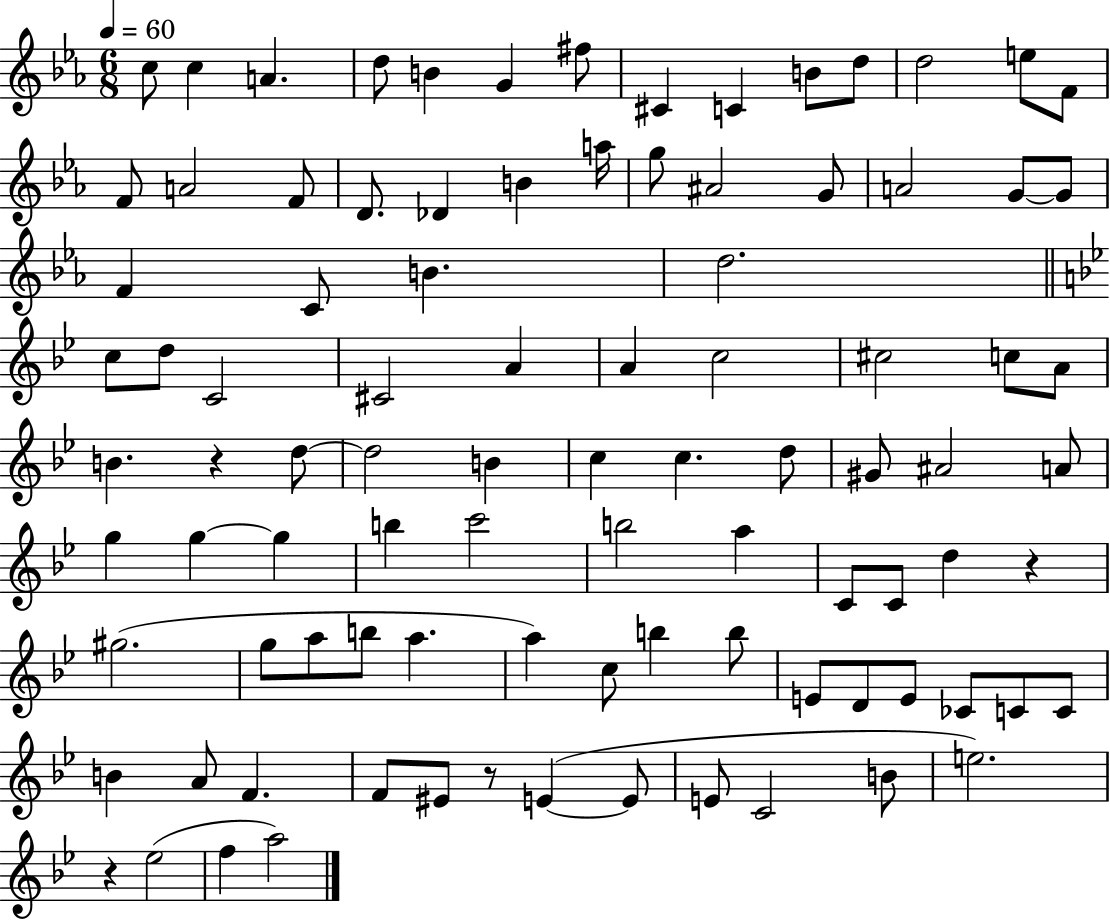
C5/e C5/q A4/q. D5/e B4/q G4/q F#5/e C#4/q C4/q B4/e D5/e D5/h E5/e F4/e F4/e A4/h F4/e D4/e. Db4/q B4/q A5/s G5/e A#4/h G4/e A4/h G4/e G4/e F4/q C4/e B4/q. D5/h. C5/e D5/e C4/h C#4/h A4/q A4/q C5/h C#5/h C5/e A4/e B4/q. R/q D5/e D5/h B4/q C5/q C5/q. D5/e G#4/e A#4/h A4/e G5/q G5/q G5/q B5/q C6/h B5/h A5/q C4/e C4/e D5/q R/q G#5/h. G5/e A5/e B5/e A5/q. A5/q C5/e B5/q B5/e E4/e D4/e E4/e Cb4/e C4/e C4/e B4/q A4/e F4/q. F4/e E#4/e R/e E4/q E4/e E4/e C4/h B4/e E5/h. R/q Eb5/h F5/q A5/h